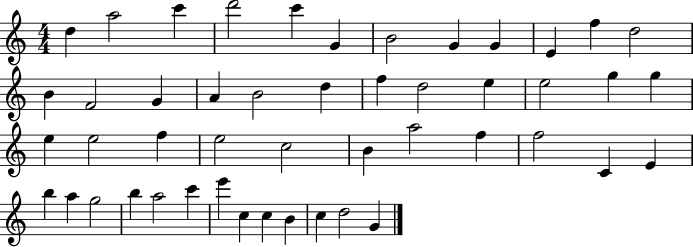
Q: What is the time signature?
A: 4/4